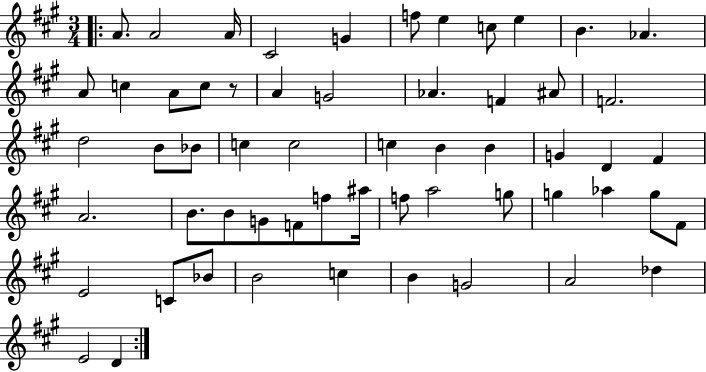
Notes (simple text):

A4/e. A4/h A4/s C#4/h G4/q F5/e E5/q C5/e E5/q B4/q. Ab4/q. A4/e C5/q A4/e C5/e R/e A4/q G4/h Ab4/q. F4/q A#4/e F4/h. D5/h B4/e Bb4/e C5/q C5/h C5/q B4/q B4/q G4/q D4/q F#4/q A4/h. B4/e. B4/e G4/e F4/e F5/e A#5/s F5/e A5/h G5/e G5/q Ab5/q G5/e F#4/e E4/h C4/e Bb4/e B4/h C5/q B4/q G4/h A4/h Db5/q E4/h D4/q